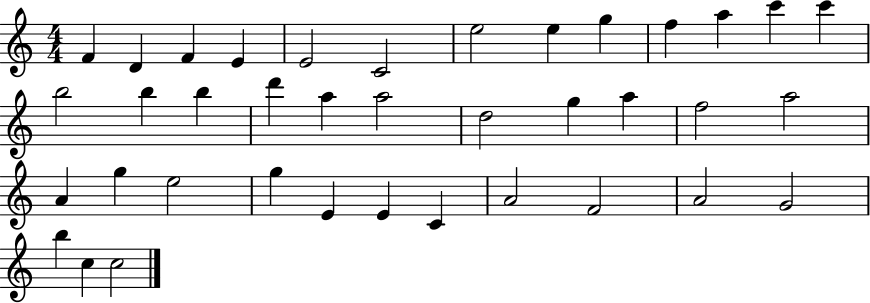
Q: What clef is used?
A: treble